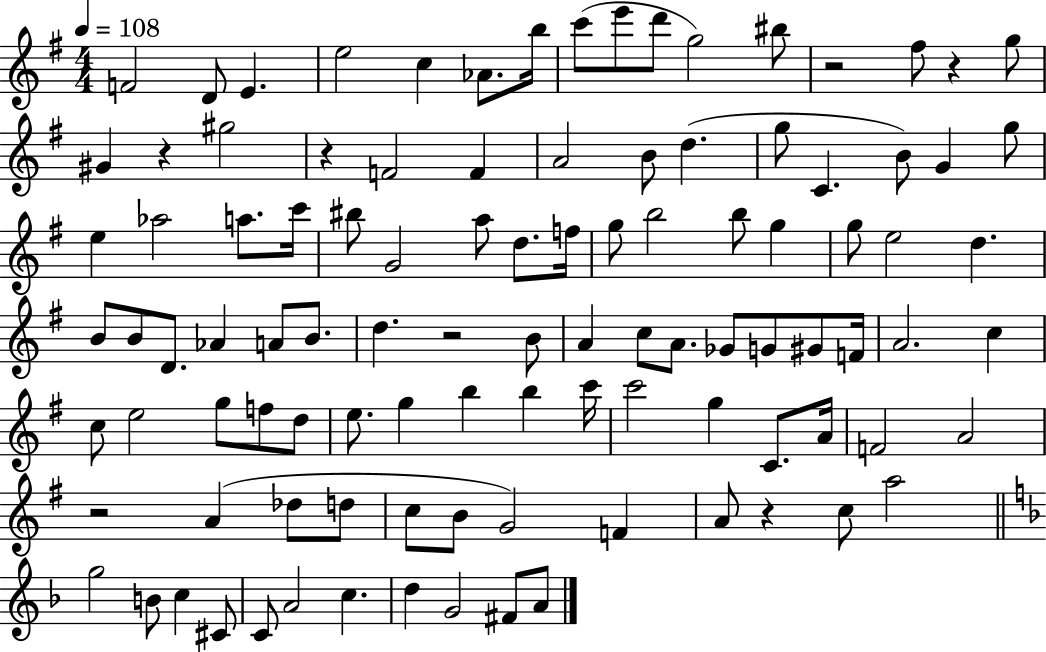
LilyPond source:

{
  \clef treble
  \numericTimeSignature
  \time 4/4
  \key g \major
  \tempo 4 = 108
  f'2 d'8 e'4. | e''2 c''4 aes'8. b''16 | c'''8( e'''8 d'''8 g''2) bis''8 | r2 fis''8 r4 g''8 | \break gis'4 r4 gis''2 | r4 f'2 f'4 | a'2 b'8 d''4.( | g''8 c'4. b'8) g'4 g''8 | \break e''4 aes''2 a''8. c'''16 | bis''8 g'2 a''8 d''8. f''16 | g''8 b''2 b''8 g''4 | g''8 e''2 d''4. | \break b'8 b'8 d'8. aes'4 a'8 b'8. | d''4. r2 b'8 | a'4 c''8 a'8. ges'8 g'8 gis'8 f'16 | a'2. c''4 | \break c''8 e''2 g''8 f''8 d''8 | e''8. g''4 b''4 b''4 c'''16 | c'''2 g''4 c'8. a'16 | f'2 a'2 | \break r2 a'4( des''8 d''8 | c''8 b'8 g'2) f'4 | a'8 r4 c''8 a''2 | \bar "||" \break \key f \major g''2 b'8 c''4 cis'8 | c'8 a'2 c''4. | d''4 g'2 fis'8 a'8 | \bar "|."
}